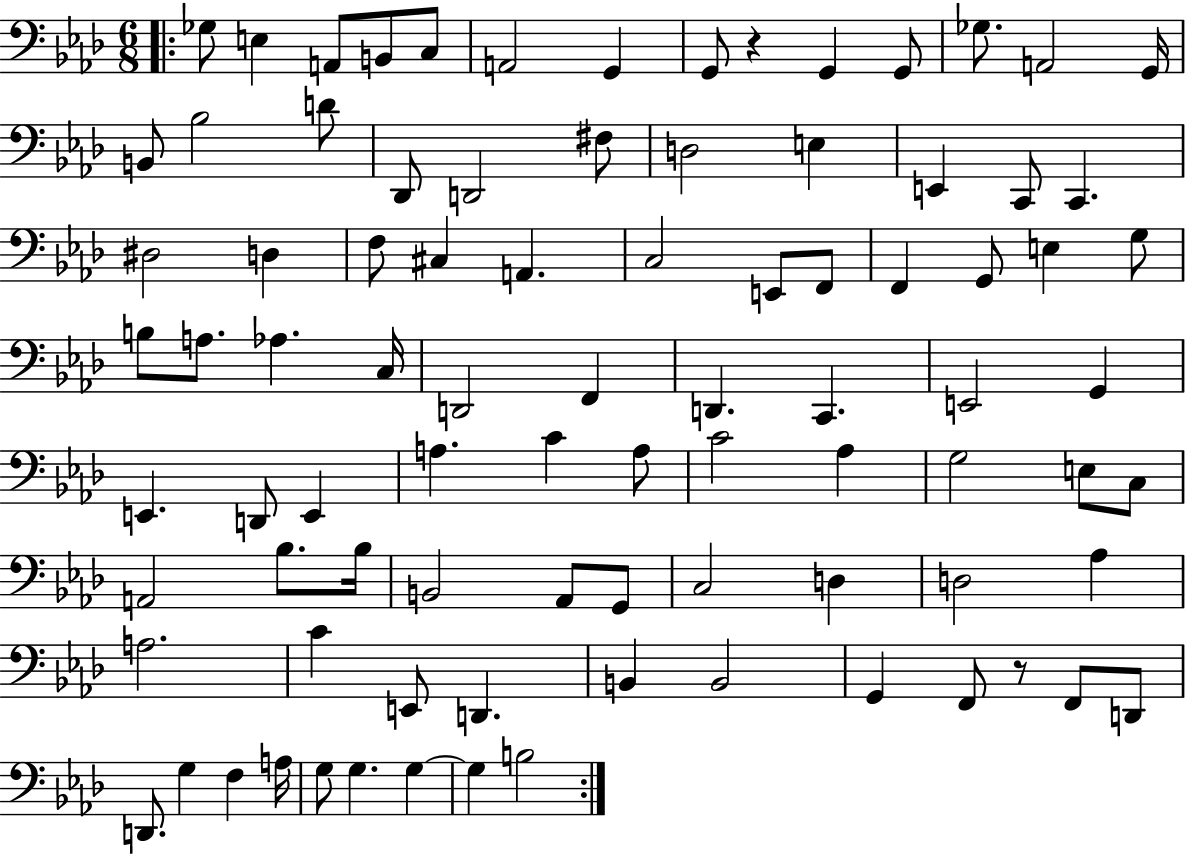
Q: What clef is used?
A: bass